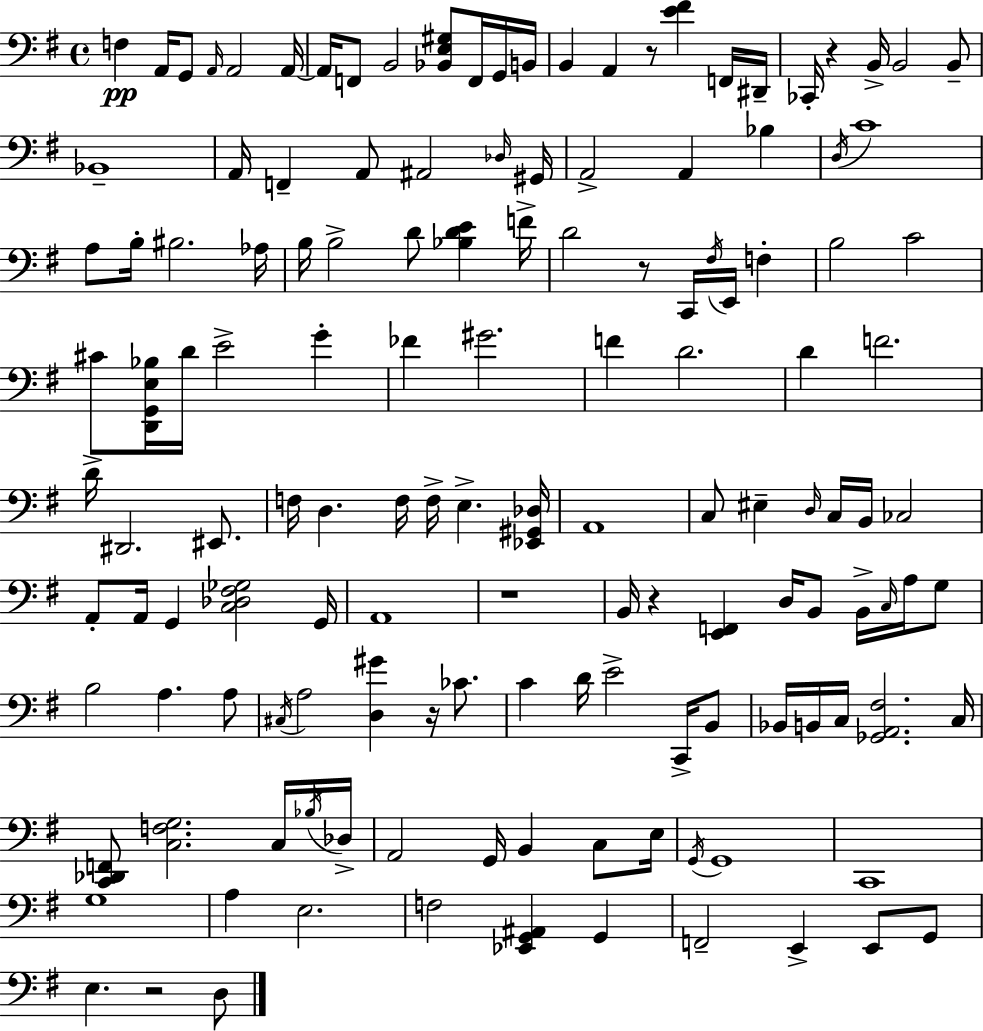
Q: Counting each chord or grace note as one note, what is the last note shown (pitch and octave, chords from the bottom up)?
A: D3